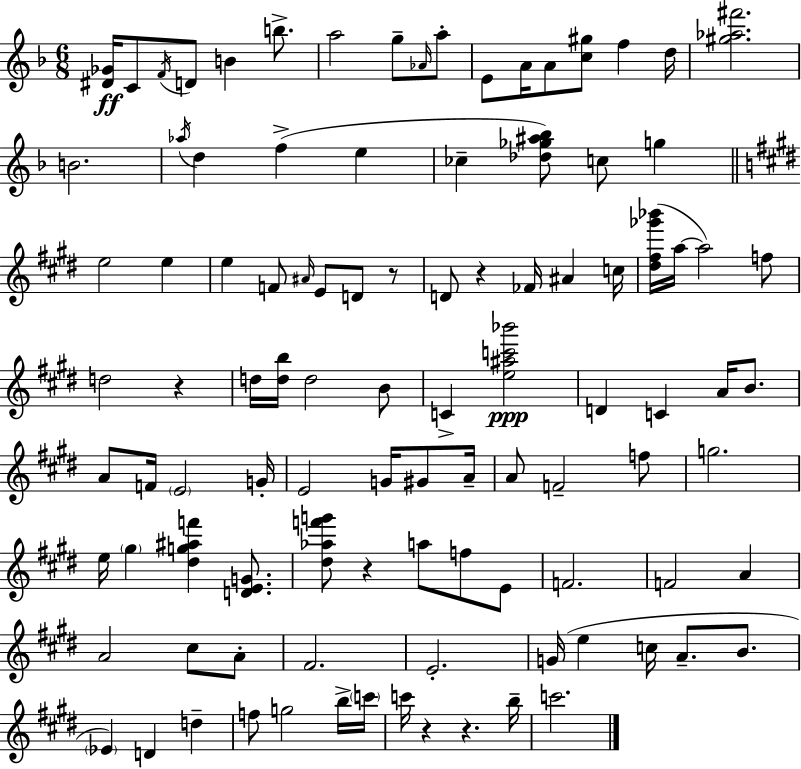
X:1
T:
M:6/8
L:1/8
K:Dm
!ff![^D_G]/2 C {/F/2} =D =B2 !accent!=b3/2 | a4 !tenuto!g {_A/2} .=a | E A/2 A [c^g] f2 d/2 | [^g_a^f']6 |
=B6 | {/_a/2} d2 (!accent!f2 e2 | !tenuto!_c2 [_d_g^ab]) =c =g2 ||
K:E
e4 e2 | e2 =F {^A/2} E =D z | =D z2 _F/2 ^A2 =c/2 | ([df_g'_b']/2 a/2- a4) =f |
=d4 z2 | =d/2 [=db]/2 =d4 B | !accent!=C2 !ppp![e^a=c'_b']4 | =D2 =C2 A/2 B3/2 |
A =F/2 E4 .=G/2 | E4 =G/2 ^G !tenuto!A/2 | A !tenuto!=F4 =f | =g6 |
e/2 g2 [d=g^a=f']2 [=DE=G]3/2 | [d_a=f'=g'] z2 =a =f E | =F6 | =F4 A2 |
A4 c .A | F6 | .E6 | (=G/2 e2 =c/2 !tenuto!A3/2 B3/2 |
_E2) =D2 !tenuto!=d2 | =f =g4 !accent!b/2 =c'/2 | =c'/2 z2 z3 !tenuto!b/2 | =c'6 |]